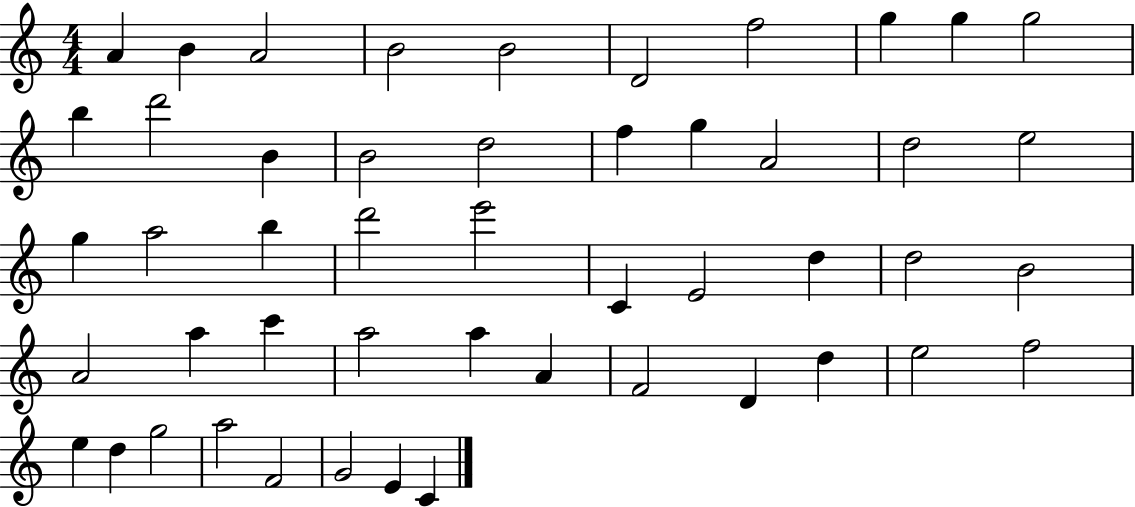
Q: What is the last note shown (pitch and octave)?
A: C4